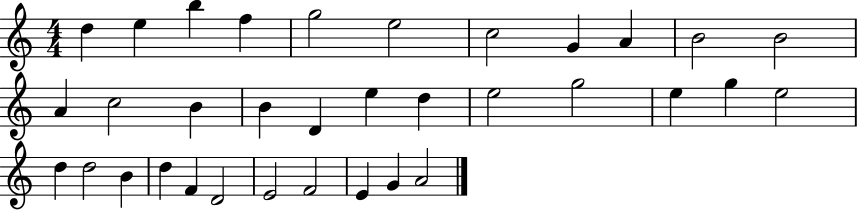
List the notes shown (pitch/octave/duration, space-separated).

D5/q E5/q B5/q F5/q G5/h E5/h C5/h G4/q A4/q B4/h B4/h A4/q C5/h B4/q B4/q D4/q E5/q D5/q E5/h G5/h E5/q G5/q E5/h D5/q D5/h B4/q D5/q F4/q D4/h E4/h F4/h E4/q G4/q A4/h